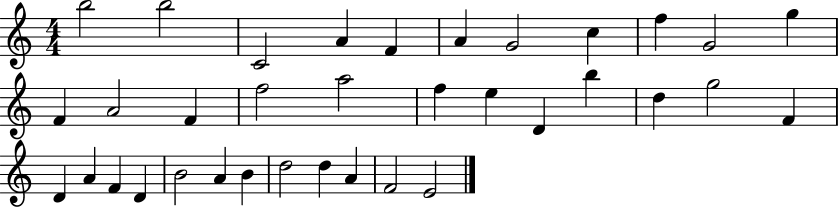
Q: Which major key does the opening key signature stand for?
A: C major